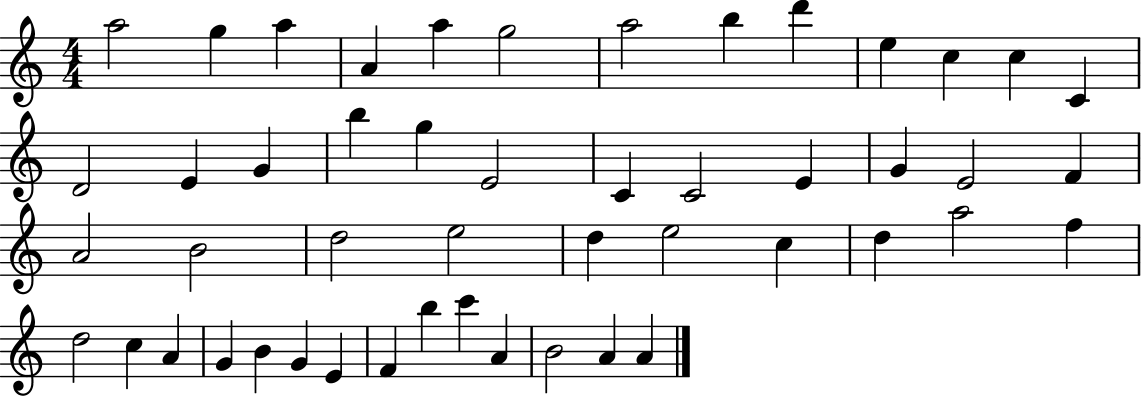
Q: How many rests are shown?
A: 0